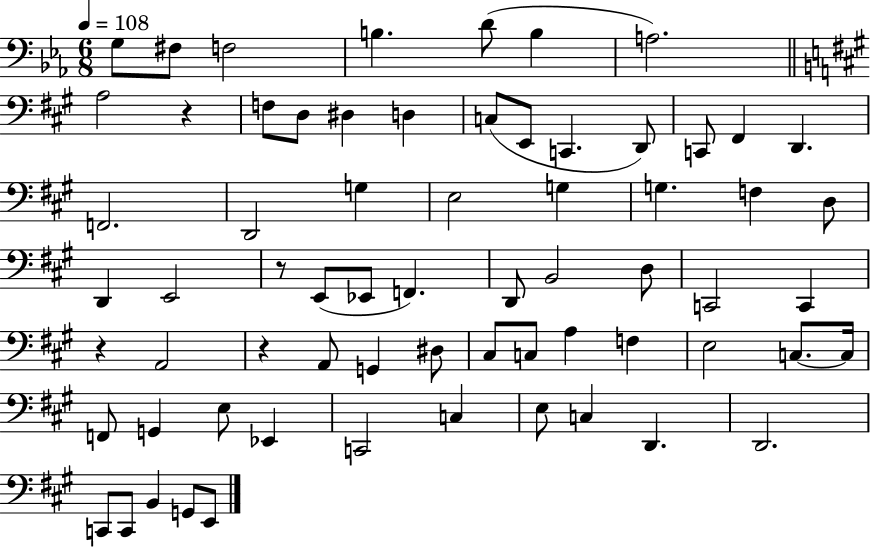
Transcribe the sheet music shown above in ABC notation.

X:1
T:
M:6/8
L:1/8
Q:1/4=108
K:Eb clef=bass
G, ^F, =F,4 | =B,3 (D =B,2 | =A,6) ||
K:A clef=bass
A,4 z2 | =F, D, ^D,2 =D,2 | (=C, E,, =C,,3 D,,) | =C,, F,,2 D,,3 |
=F,,6 | D,,4 =G,2 | E,4 =G,2 | =G,3 =F,2 D, |
D,,2 E,,4 | z (E,, _E,, =F,,3) | D,, B,,4 D, | =C,,4 =C,,2 |
z2 A,,4 | z2 A,, =G,,2 ^D, | C, =C, A,2 =F,2 | E,4 =C,3/2- =C,/2 |
=F,, =G,,2 E, _E,,2 | =C,,4 =C,2 | E, =C,2 D,,3 | D,,6 |
=C,, =C,, B,,2 =G,, E,, |]